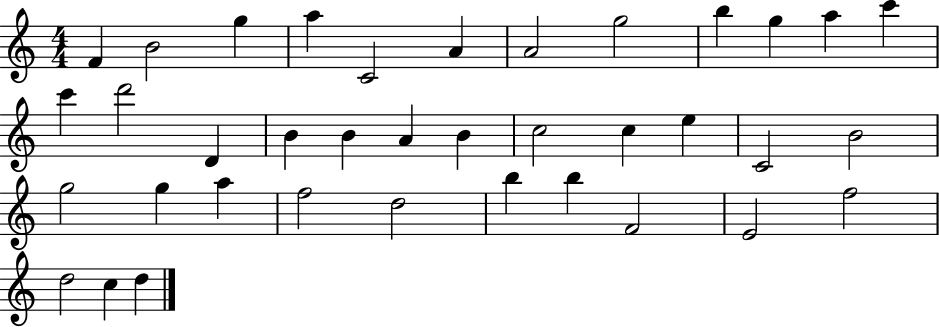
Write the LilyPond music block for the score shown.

{
  \clef treble
  \numericTimeSignature
  \time 4/4
  \key c \major
  f'4 b'2 g''4 | a''4 c'2 a'4 | a'2 g''2 | b''4 g''4 a''4 c'''4 | \break c'''4 d'''2 d'4 | b'4 b'4 a'4 b'4 | c''2 c''4 e''4 | c'2 b'2 | \break g''2 g''4 a''4 | f''2 d''2 | b''4 b''4 f'2 | e'2 f''2 | \break d''2 c''4 d''4 | \bar "|."
}